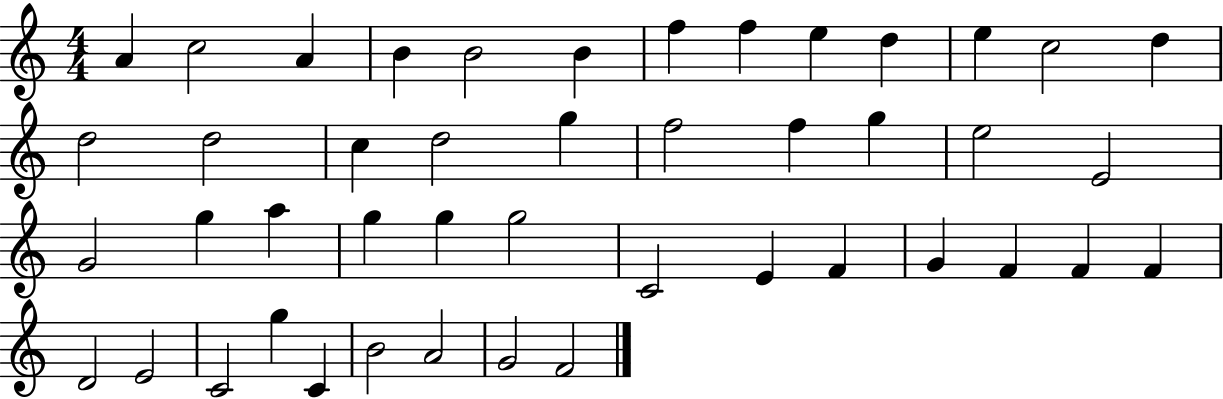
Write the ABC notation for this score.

X:1
T:
M:4/4
L:1/8
K:C
A2 c4 A2 | B2 B4 B2 | f2 f2 e2 d2 | e2 c4 d2 |
d4 d4 | c2 d4 g2 | f4 f2 g2 | e4 E4 |
G4 g2 a2 | g2 g2 g4 | C4 E2 F2 | G2 F2 F2 F2 |
D4 E4 | C4 g2 C2 | B4 A4 | G4 F4 |]